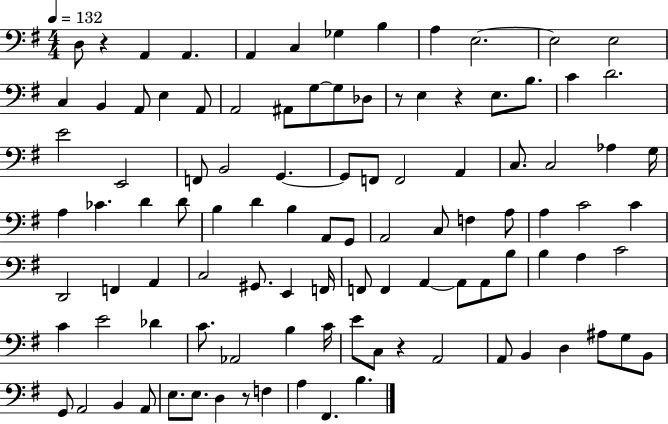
X:1
T:
M:4/4
L:1/8
Q:1/4=132
K:G clef=bass
D, z2 A,,2 A,,3 | A,,2 C,2 _G,2 B,2 | A,2 E,6- | E,4 E,4 |
C,2 B,,2 A,, E,2 A,, | A,,4 ^A,, G,- G, _D, | z E,2 z2 E,3/2 B,3/2 | C2 D6 |
E4 E,,4 | =F,, B,,4 G,,3- | G,, =F,, =F,,4 A,,2 | C,3/2 C,4 _A,2 G,/2 |
A,2 _C3 D2 D | B,2 D2 B,2 A,, G,, | A,,4 C, =F,2 A, | A,2 C4 C2 |
D,,4 =F,,2 A,,2 | C,4 ^G,,3/2 E,,2 =F,,/2 | =F,, =F,,2 A,,2- A,, A,, B, | B,2 A,2 C4 |
C2 E4 _D2 | C3/2 _A,,4 B,2 C/2 | E C, z2 A,,4 | A,, B,,2 D,2 ^A, G, B,, |
G,, A,,4 B,,2 A,, | E,3/2 E,3/2 D,2 z =F,2 | A,2 F,,3 B,3 |]